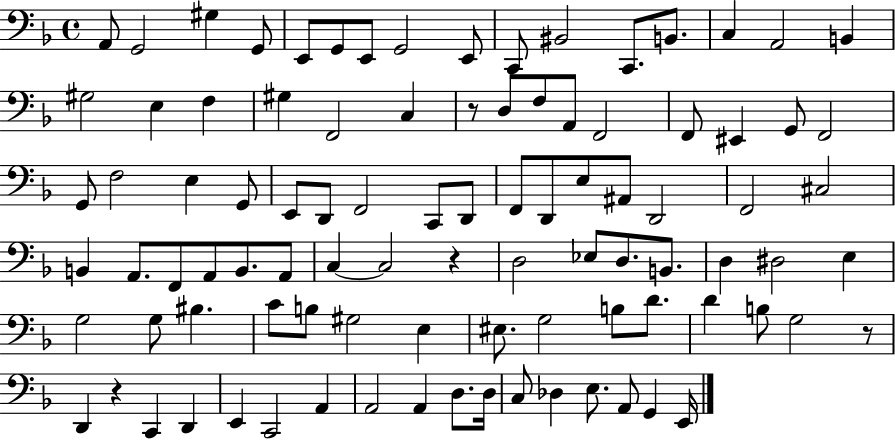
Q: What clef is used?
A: bass